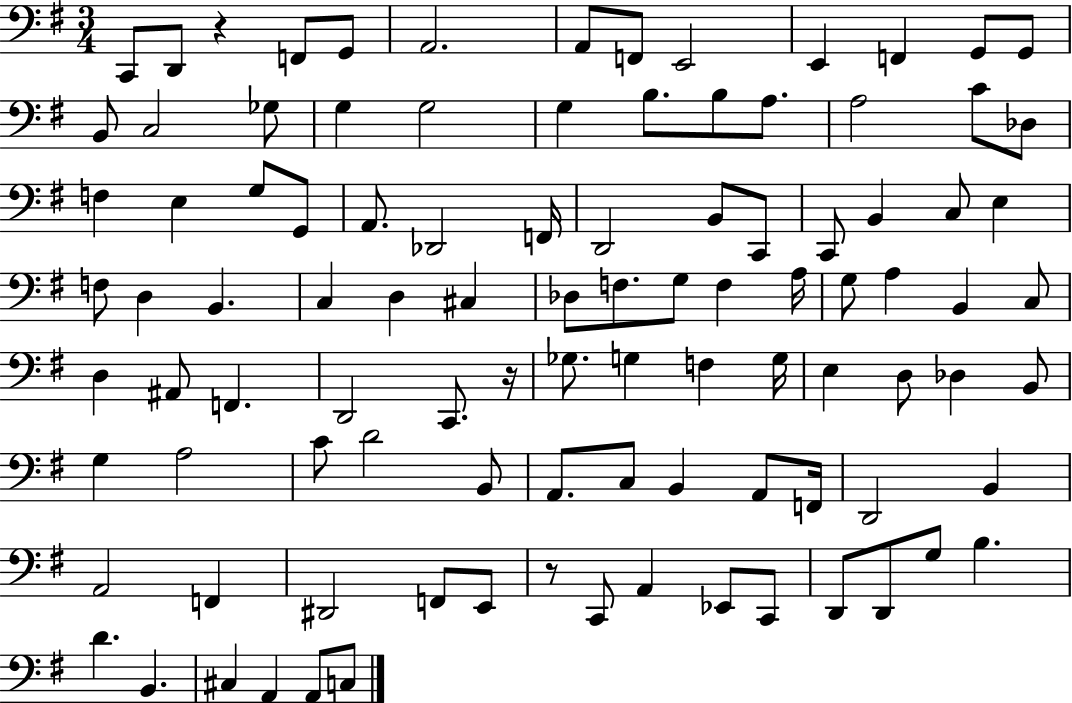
{
  \clef bass
  \numericTimeSignature
  \time 3/4
  \key g \major
  c,8 d,8 r4 f,8 g,8 | a,2. | a,8 f,8 e,2 | e,4 f,4 g,8 g,8 | \break b,8 c2 ges8 | g4 g2 | g4 b8. b8 a8. | a2 c'8 des8 | \break f4 e4 g8 g,8 | a,8. des,2 f,16 | d,2 b,8 c,8 | c,8 b,4 c8 e4 | \break f8 d4 b,4. | c4 d4 cis4 | des8 f8. g8 f4 a16 | g8 a4 b,4 c8 | \break d4 ais,8 f,4. | d,2 c,8. r16 | ges8. g4 f4 g16 | e4 d8 des4 b,8 | \break g4 a2 | c'8 d'2 b,8 | a,8. c8 b,4 a,8 f,16 | d,2 b,4 | \break a,2 f,4 | dis,2 f,8 e,8 | r8 c,8 a,4 ees,8 c,8 | d,8 d,8 g8 b4. | \break d'4. b,4. | cis4 a,4 a,8 c8 | \bar "|."
}